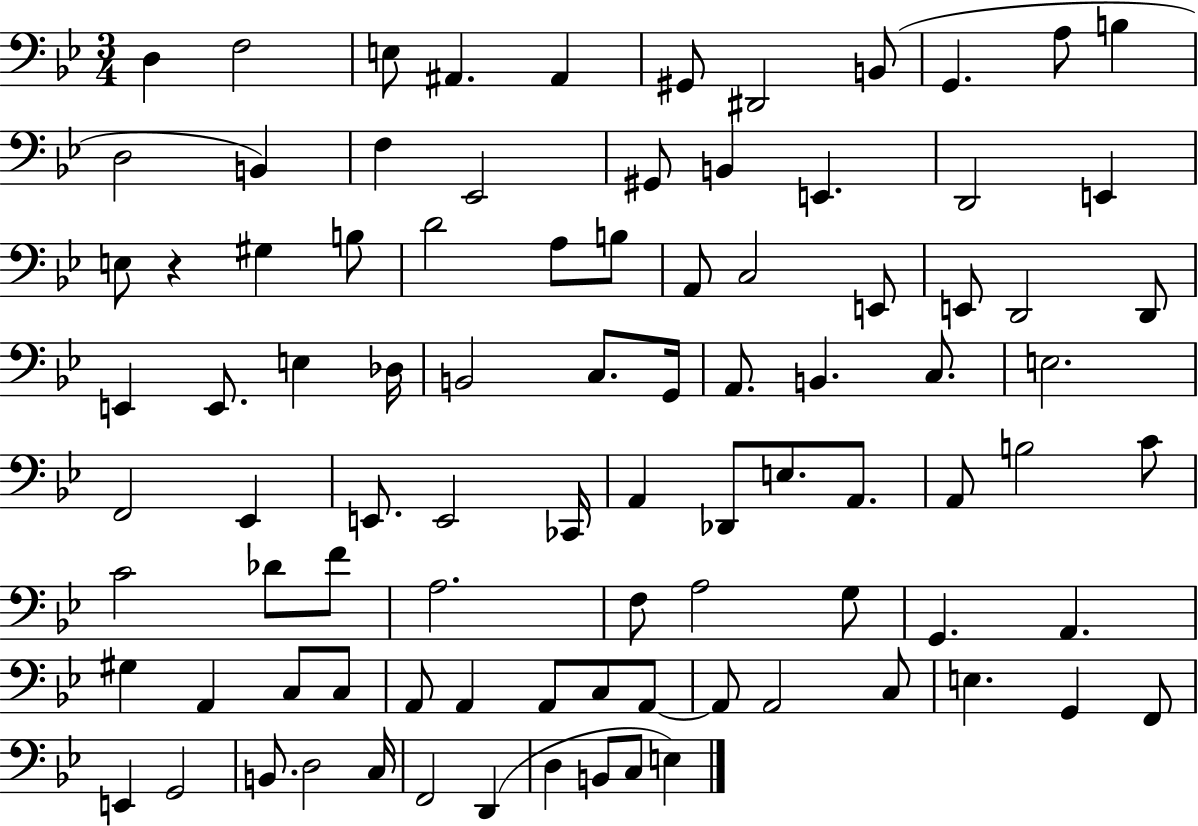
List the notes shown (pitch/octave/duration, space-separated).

D3/q F3/h E3/e A#2/q. A#2/q G#2/e D#2/h B2/e G2/q. A3/e B3/q D3/h B2/q F3/q Eb2/h G#2/e B2/q E2/q. D2/h E2/q E3/e R/q G#3/q B3/e D4/h A3/e B3/e A2/e C3/h E2/e E2/e D2/h D2/e E2/q E2/e. E3/q Db3/s B2/h C3/e. G2/s A2/e. B2/q. C3/e. E3/h. F2/h Eb2/q E2/e. E2/h Cb2/s A2/q Db2/e E3/e. A2/e. A2/e B3/h C4/e C4/h Db4/e F4/e A3/h. F3/e A3/h G3/e G2/q. A2/q. G#3/q A2/q C3/e C3/e A2/e A2/q A2/e C3/e A2/e A2/e A2/h C3/e E3/q. G2/q F2/e E2/q G2/h B2/e. D3/h C3/s F2/h D2/q D3/q B2/e C3/e E3/q